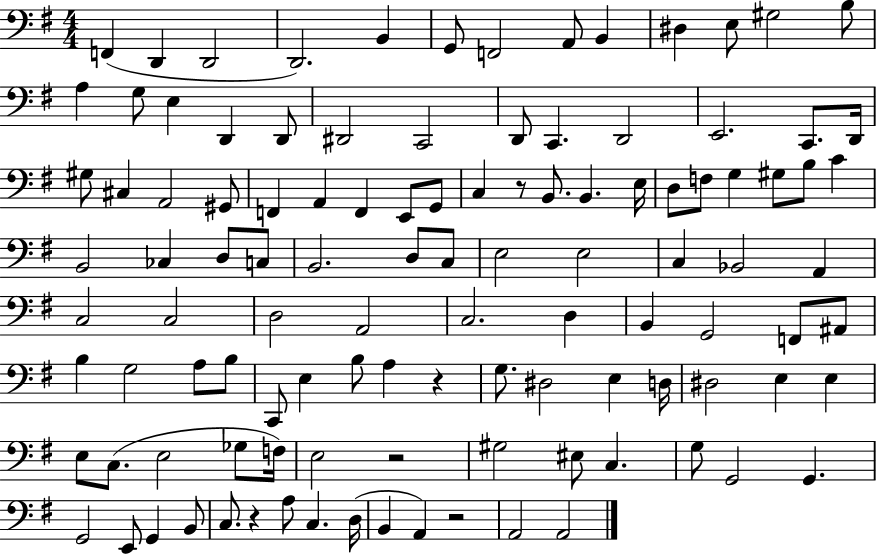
{
  \clef bass
  \numericTimeSignature
  \time 4/4
  \key g \major
  f,4( d,4 d,2 | d,2.) b,4 | g,8 f,2 a,8 b,4 | dis4 e8 gis2 b8 | \break a4 g8 e4 d,4 d,8 | dis,2 c,2 | d,8 c,4. d,2 | e,2. c,8. d,16 | \break gis8 cis4 a,2 gis,8 | f,4 a,4 f,4 e,8 g,8 | c4 r8 b,8. b,4. e16 | d8 f8 g4 gis8 b8 c'4 | \break b,2 ces4 d8 c8 | b,2. d8 c8 | e2 e2 | c4 bes,2 a,4 | \break c2 c2 | d2 a,2 | c2. d4 | b,4 g,2 f,8 ais,8 | \break b4 g2 a8 b8 | c,8 e4 b8 a4 r4 | g8. dis2 e4 d16 | dis2 e4 e4 | \break e8 c8.( e2 ges8 f16) | e2 r2 | gis2 eis8 c4. | g8 g,2 g,4. | \break g,2 e,8 g,4 b,8 | c8. r4 a8 c4. d16( | b,4 a,4) r2 | a,2 a,2 | \break \bar "|."
}